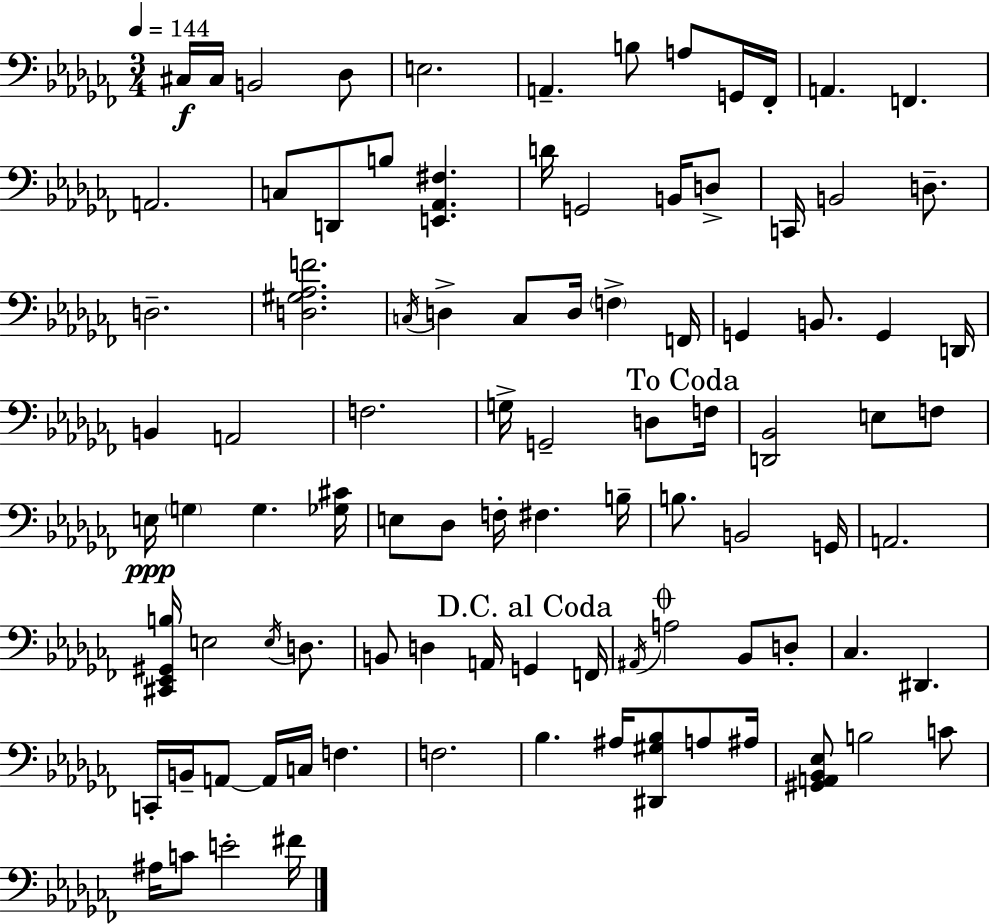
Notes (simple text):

C#3/s C#3/s B2/h Db3/e E3/h. A2/q. B3/e A3/e G2/s Fb2/s A2/q. F2/q. A2/h. C3/e D2/e B3/e [E2,Ab2,F#3]/q. D4/s G2/h B2/s D3/e C2/s B2/h D3/e. D3/h. [D3,G#3,Ab3,F4]/h. {C3/s} D3/q C3/e D3/s F3/q F2/s G2/q B2/e. G2/q D2/s B2/q A2/h F3/h. G3/s G2/h D3/e F3/s [D2,Bb2]/h E3/e F3/e E3/s G3/q G3/q. [Gb3,C#4]/s E3/e Db3/e F3/s F#3/q. B3/s B3/e. B2/h G2/s A2/h. [C#2,Eb2,G#2,B3]/s E3/h {E3/s} D3/e. B2/e D3/q A2/s G2/q F2/s {A#2/s} A3/h Bb2/e D3/e Cb3/q. D#2/q. C2/s B2/s A2/e A2/s C3/s F3/q. F3/h. Bb3/q. A#3/s [D#2,G#3,Bb3]/e A3/e A#3/s [G#2,A2,Bb2,Eb3]/e B3/h C4/e A#3/s C4/e E4/h F#4/s